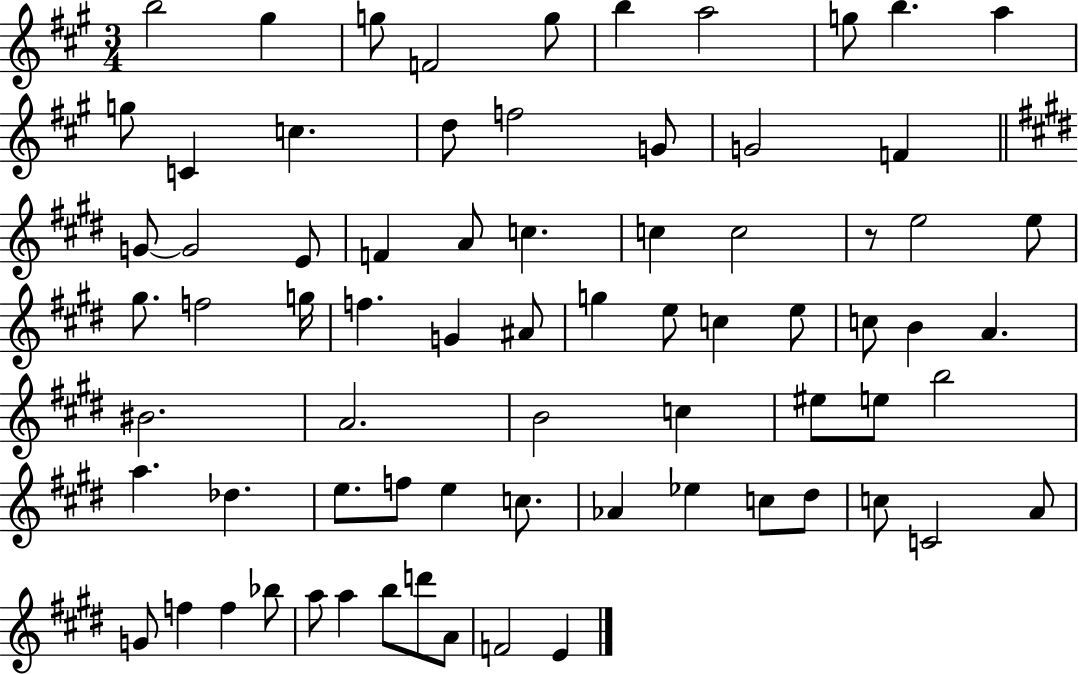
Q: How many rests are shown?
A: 1